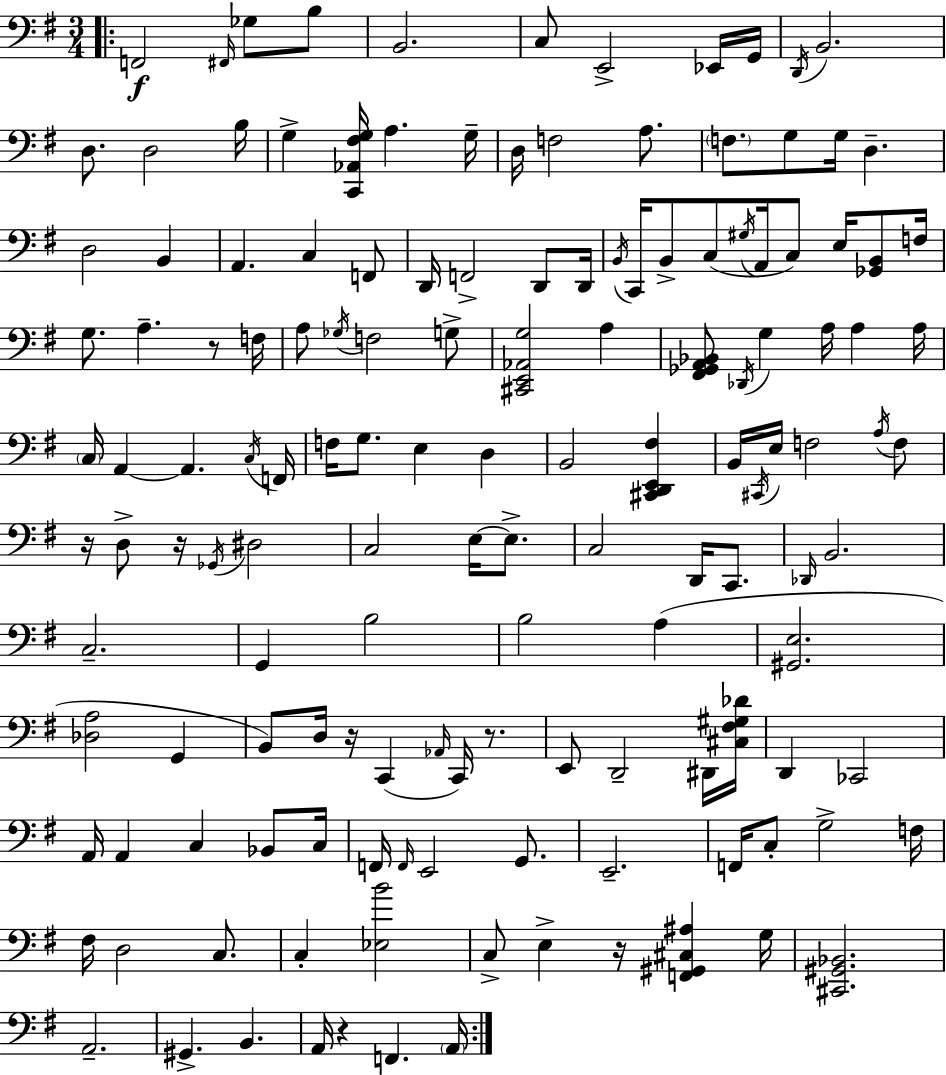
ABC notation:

X:1
T:
M:3/4
L:1/8
K:Em clef=bass
|: !f!=F,,4 {^F,,/2} _G, B, | B,,6 | C, !accent!E,,4 _E,,/2 G,,/2 | {/D,,/2} B,,6 |
D,3/2 D,4 B,/2 | !accent!G,2 [C,,_A,,F,G,]/2 =A,3 !tenuto!G,/2 | D,/2 =F,4 A,3/2 | =F,3/2 G, G,/2 !tenuto!D,3 |
D,4 B,,2 | A,,3 C,2 =F,, | D,,/2 !accent!=F,,4 D,, D,,/2 | {/B,,/2} C,,/2 !accent!B,, (C, {/^G,/2} A,,/2 C,) E,/2 [_G,,B,,] =F,/2 |
G,3/2 !tenuto!A,3 z =F,/2 | A, {/_G,/2} =F,4 !accent!=G, | [^C,,E,,_A,,G,]4 =A,2 | [F,,_G,,A,,_B,,] {/_D,,/2} =G,2 A,/2 A,2 A,/2 |
C,/2 A,,2- A,,3 {/C,/2} =F,,/2 | =F,/2 G,3/2 E,2 D,2 | B,,4 [^C,,D,,E,,F,]2 | B,,/2 {/^C,,/2} E,/2 =F,4 {/A,/2} =F, |
z/2 !accent!D, z/2 {/_G,,/2} ^D,4 | C,4 E,/2- !accent!E,3/2 | C,4 D,,/2 C,,3/2 | {_D,,/2} B,,6 |
!tenuto!C,6 | G,,2 B,4 | B,4 (A,2 | [^G,,E,]6 |
[_D,A,]4 G,,2 | B,,) D,/2 z/2 (C,,2 {_A,,/2} C,,/2) z3/2 | E,, !tenuto!D,,4 ^D,,/2 [^C,F,^G,_D]/2 | D,,2 _C,,4 |
A,,/2 A,,2 C,2 _B,, C,/2 | =F,,/2 {=F,,/2} E,,4 G,,3/2 | !tenuto!E,,6 | =F,,/2 .C, !accent!G,4 =F,/2 |
F,/2 D,4 C,3/2 | .C,2 [_E,B]4 | !accent!C, !accent!E,2 z/2 [=F,,^G,,^C,^A,]2 =G,/2 | [^C,,^G,,_B,,]6 |
!tenuto!A,,6 | !accent!^G,,3 B,,3 | A,,/2 z2 =F,,3 A,,/2 :|